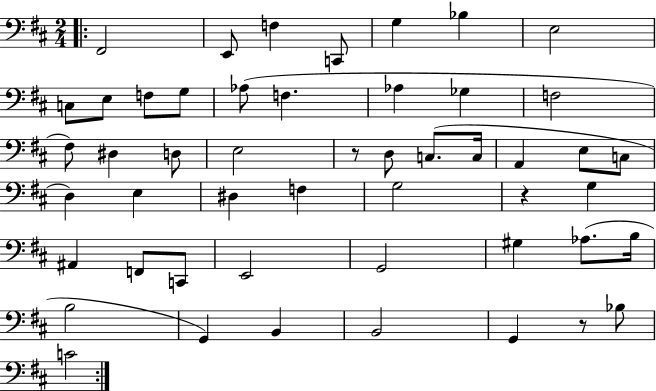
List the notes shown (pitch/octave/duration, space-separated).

F#2/h E2/e F3/q C2/e G3/q Bb3/q E3/h C3/e E3/e F3/e G3/e Ab3/e F3/q. Ab3/q Gb3/q F3/h F#3/e D#3/q D3/e E3/h R/e D3/e C3/e. C3/s A2/q E3/e C3/e D3/q E3/q D#3/q F3/q G3/h R/q G3/q A#2/q F2/e C2/e E2/h G2/h G#3/q Ab3/e. B3/s B3/h G2/q B2/q B2/h G2/q R/e Bb3/e C4/h